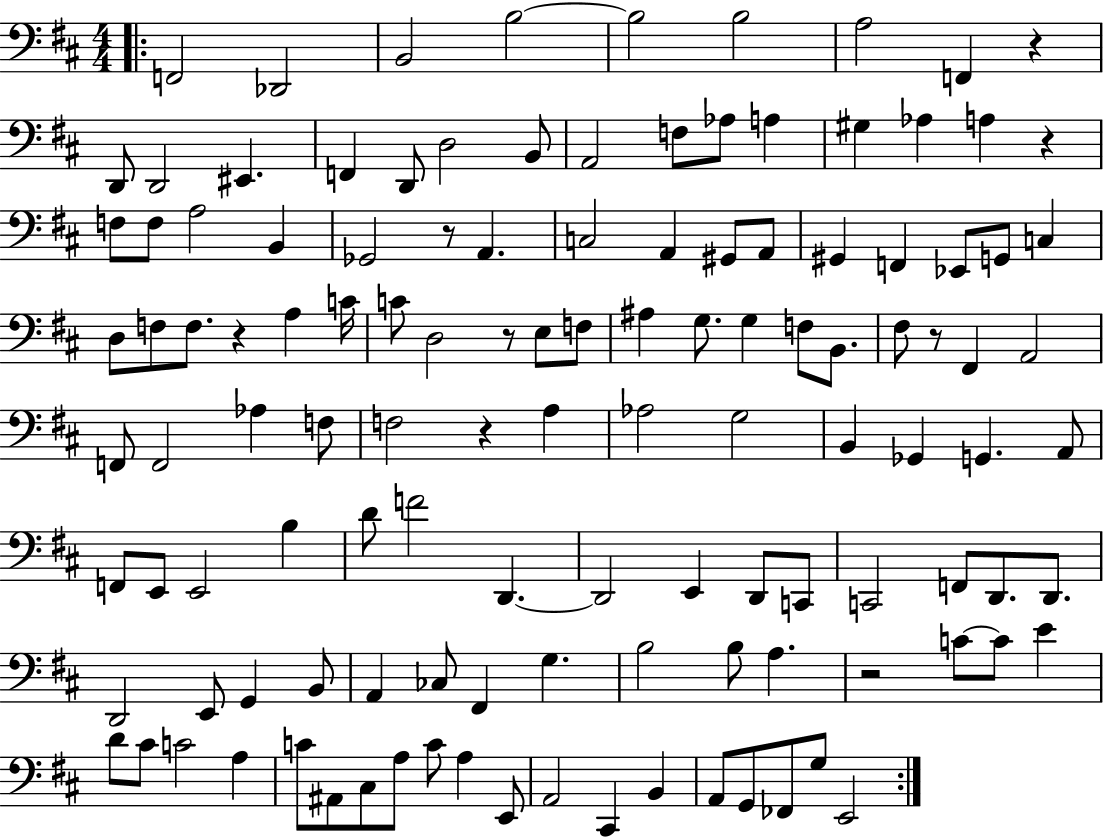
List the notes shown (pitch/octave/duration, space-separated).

F2/h Db2/h B2/h B3/h B3/h B3/h A3/h F2/q R/q D2/e D2/h E#2/q. F2/q D2/e D3/h B2/e A2/h F3/e Ab3/e A3/q G#3/q Ab3/q A3/q R/q F3/e F3/e A3/h B2/q Gb2/h R/e A2/q. C3/h A2/q G#2/e A2/e G#2/q F2/q Eb2/e G2/e C3/q D3/e F3/e F3/e. R/q A3/q C4/s C4/e D3/h R/e E3/e F3/e A#3/q G3/e. G3/q F3/e B2/e. F#3/e R/e F#2/q A2/h F2/e F2/h Ab3/q F3/e F3/h R/q A3/q Ab3/h G3/h B2/q Gb2/q G2/q. A2/e F2/e E2/e E2/h B3/q D4/e F4/h D2/q. D2/h E2/q D2/e C2/e C2/h F2/e D2/e. D2/e. D2/h E2/e G2/q B2/e A2/q Cb3/e F#2/q G3/q. B3/h B3/e A3/q. R/h C4/e C4/e E4/q D4/e C#4/e C4/h A3/q C4/e A#2/e C#3/e A3/e C4/e A3/q E2/e A2/h C#2/q B2/q A2/e G2/e Fb2/e G3/e E2/h